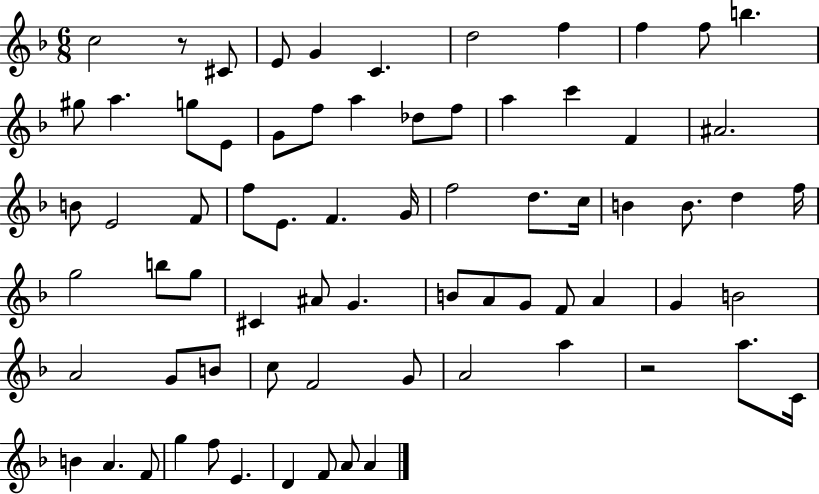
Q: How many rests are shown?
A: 2